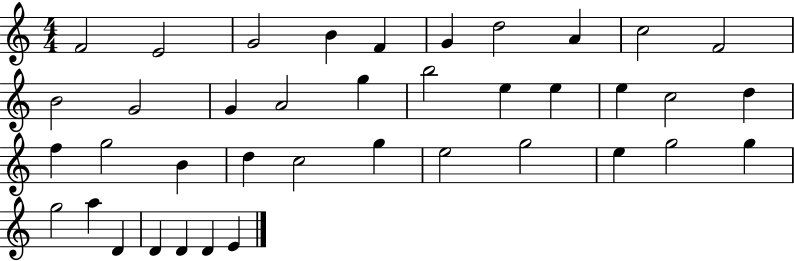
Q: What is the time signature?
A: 4/4